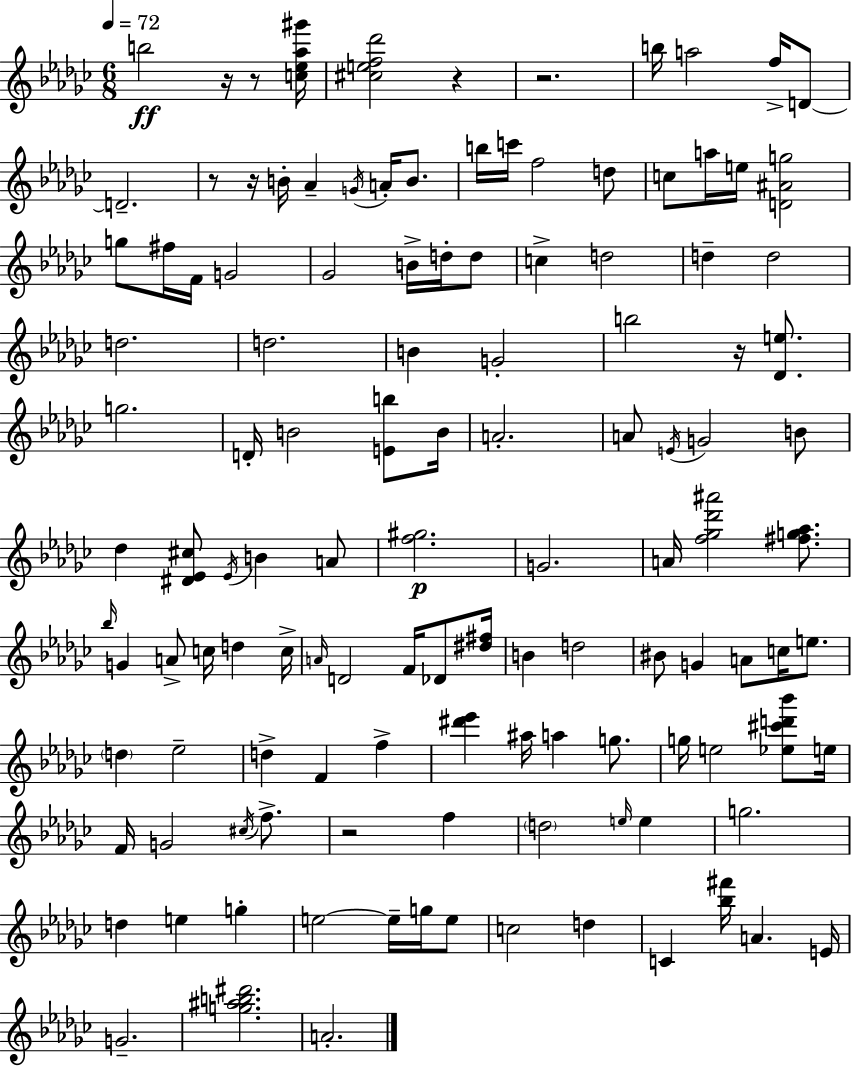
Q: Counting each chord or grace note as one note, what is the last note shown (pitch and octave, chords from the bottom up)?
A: A4